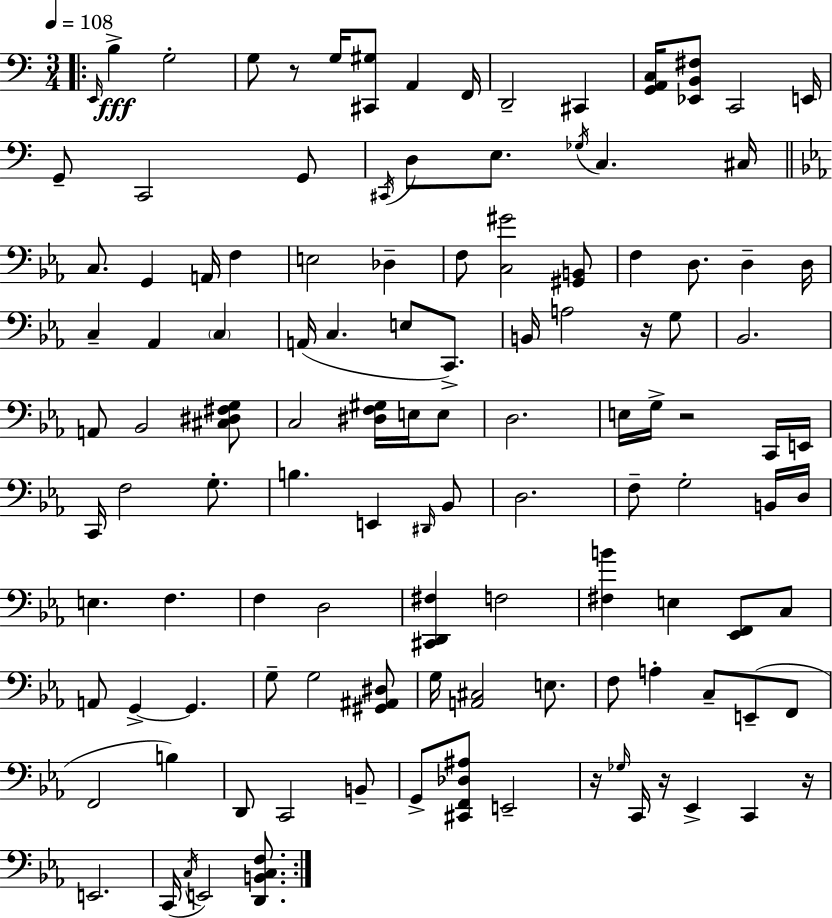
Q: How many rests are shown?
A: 6